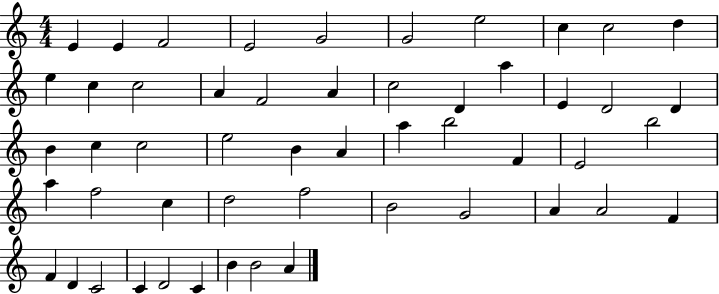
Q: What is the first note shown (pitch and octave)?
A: E4